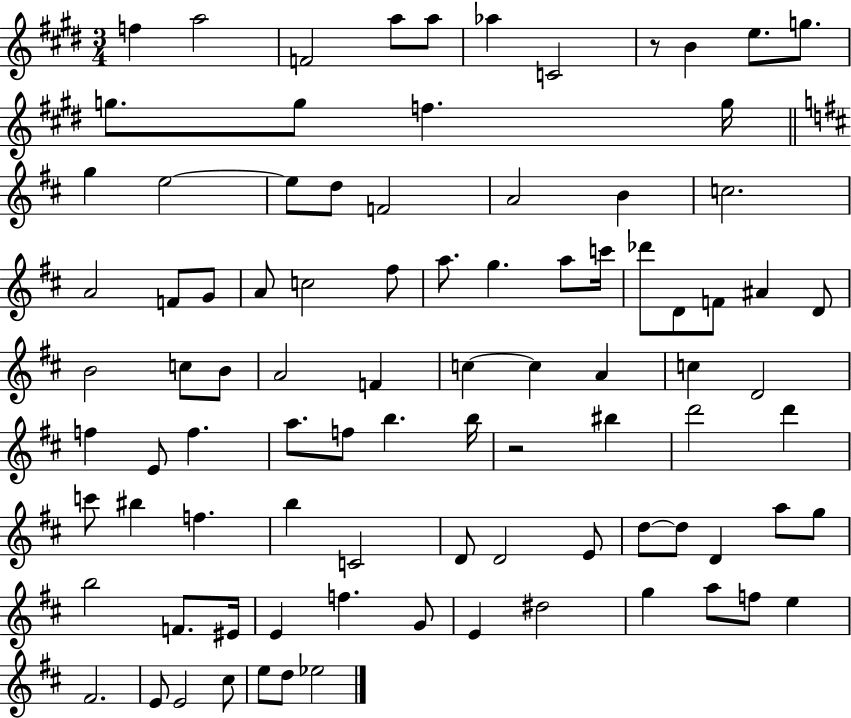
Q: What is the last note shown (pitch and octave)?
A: Eb5